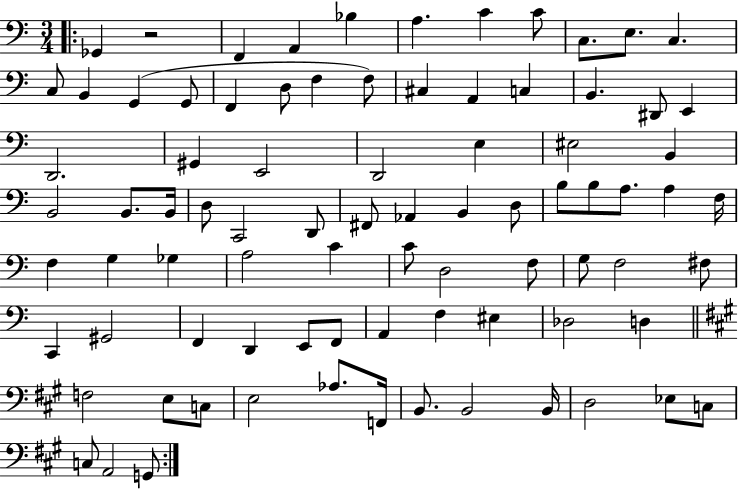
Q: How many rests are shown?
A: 1